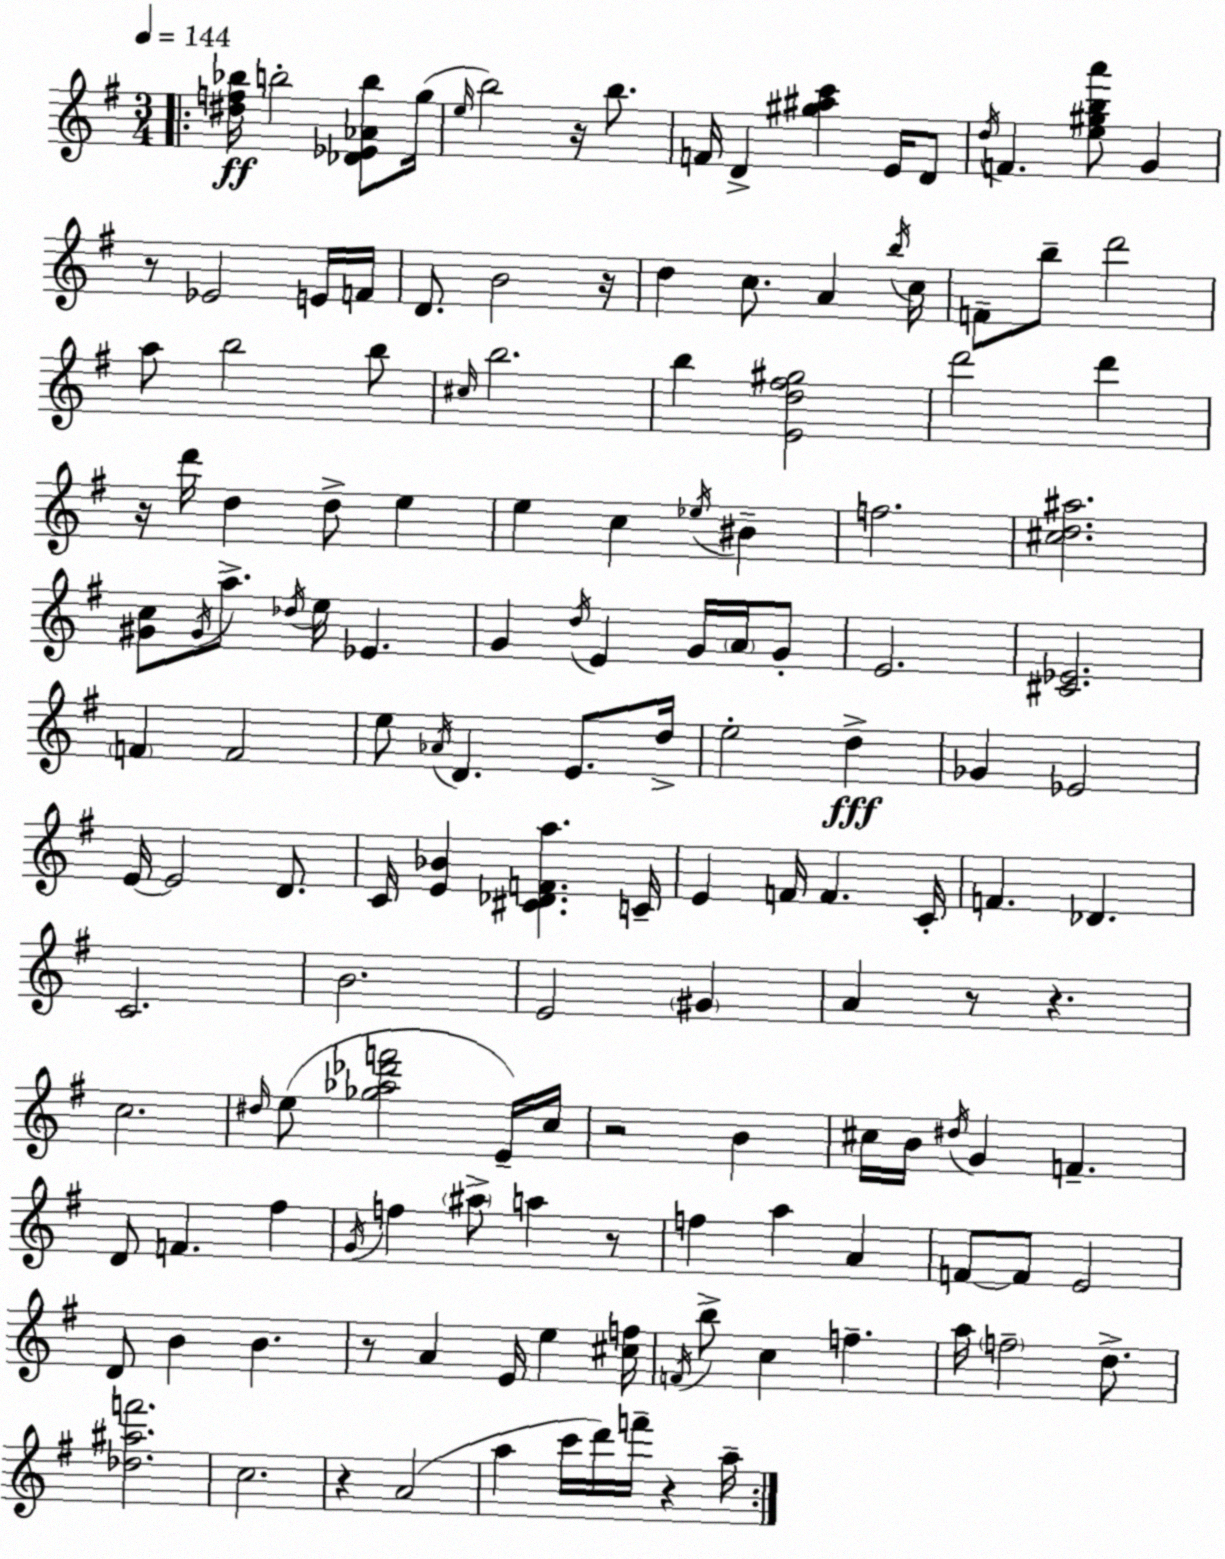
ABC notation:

X:1
T:
M:3/4
L:1/8
Q:1/4=144
K:G
|: !ff![^d=f_b]/2 .=b4 [_D_E_A=b] (g/2 | {e/2} b4) z/2 b3/2 | =F/2 !accent!D2 [^g^ac']2 E/2 D | {/d/2} =F3 [e^gba'] =G2 |
z _E4 =E/2 =F/2 | D3/2 B4 z/2 | d2 c3/2 A2 {/b/2} c/2 | !tenuto!=F !tenuto!b d'4 |
a b4 b | {^c/2} b6 | b2 [Edf^g]4 | d'4 d'2 |
z/2 d'/2 d2 !accent!d e2 | e2 c2 {/_e/2} !tenuto!^B2 | =f6 | [^cd^a]6 |
[^Gc] {/^G/2} !accent!a3/2 {/_d/2} e/2 _E3 | G2 {/d/2} E2 G/2 A/2 .G | E6 | [^C_E]6 |
=F2 =F4 | e {/_A/2} D3 E3/2 !accent!d/2 | .e4 !fff!!accent!d2 | _G2 _E4 |
E/2- E4 D3/2 | C/2 [E_B]2 [^C_D=Fa]3 !tenuto!=C/2 | E2 =F/2 =F3 .C/2 | =F3 _D3 |
C6 | B6 | E4 ^G2 | A2 z z3 |
c6 | {^d/2} (e [_g_a_d'=f']4 !tenuto!E/2) c/2 | z4 B2 | ^c/2 B/2 {/^d/2} G2 !tenuto!=F3 |
D =F3 ^f2 | {/G/2} =f2 !accent!^a =a2 z | =f2 a2 A2 | =F- =F E4 |
D B2 B3 | z A2 E/2 e2 [^c=f]/2 | {/=F/2} !accent!b c2 !tenuto!=f3 | a/2 !tenuto!=f4 !accent!d3/2 |
[_d^a=f']6 | c6 | z2 (A4 | a2 c'/2 d'/2) !tenuto!=f'/2 z2 !tenuto!a/2 :|